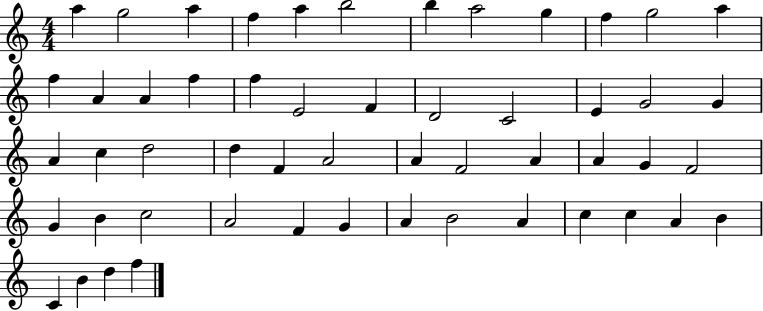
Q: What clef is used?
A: treble